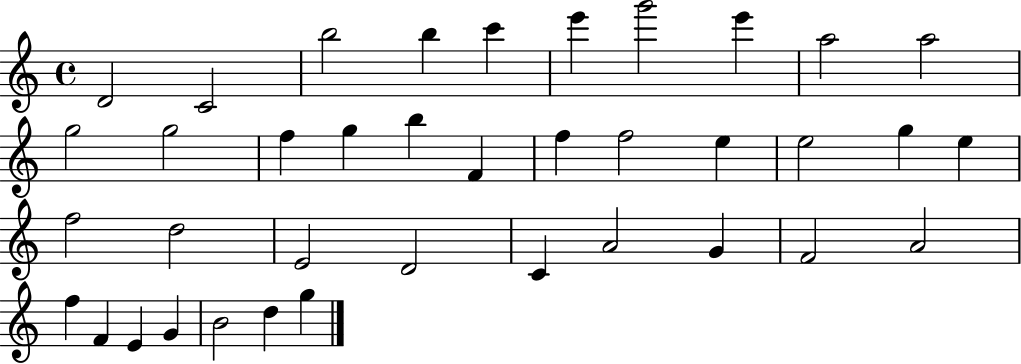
D4/h C4/h B5/h B5/q C6/q E6/q G6/h E6/q A5/h A5/h G5/h G5/h F5/q G5/q B5/q F4/q F5/q F5/h E5/q E5/h G5/q E5/q F5/h D5/h E4/h D4/h C4/q A4/h G4/q F4/h A4/h F5/q F4/q E4/q G4/q B4/h D5/q G5/q